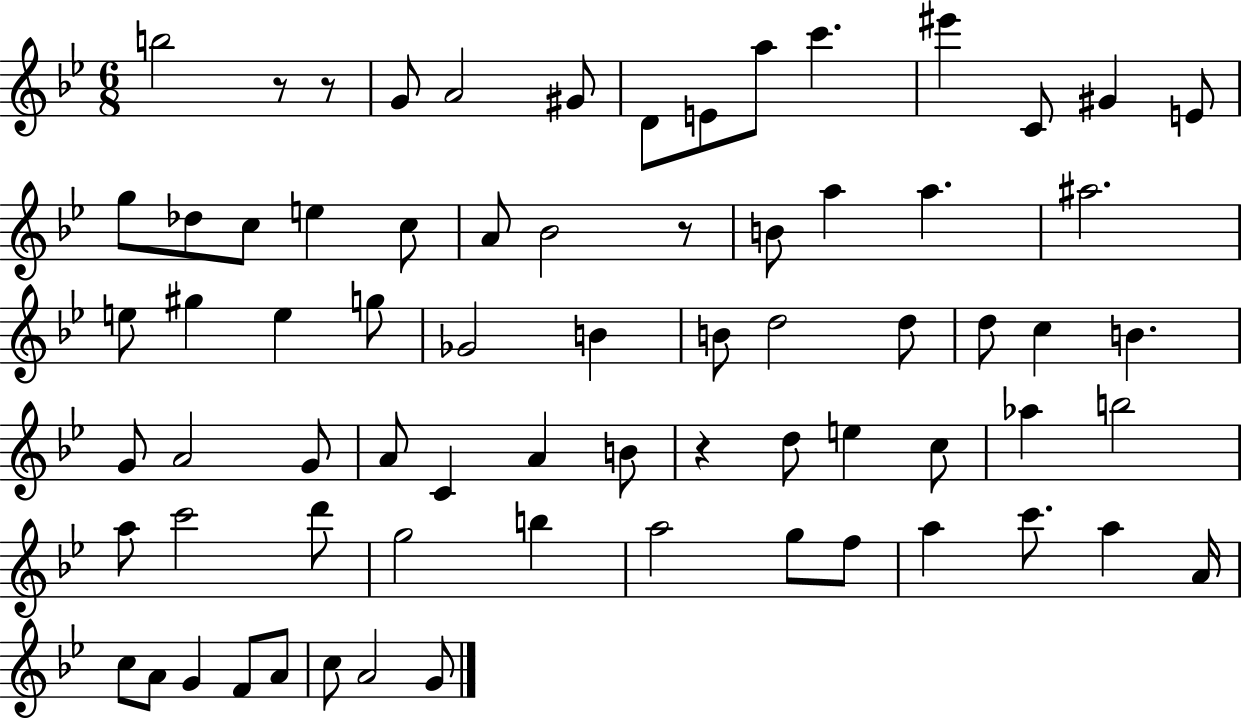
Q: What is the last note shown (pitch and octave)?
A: G4